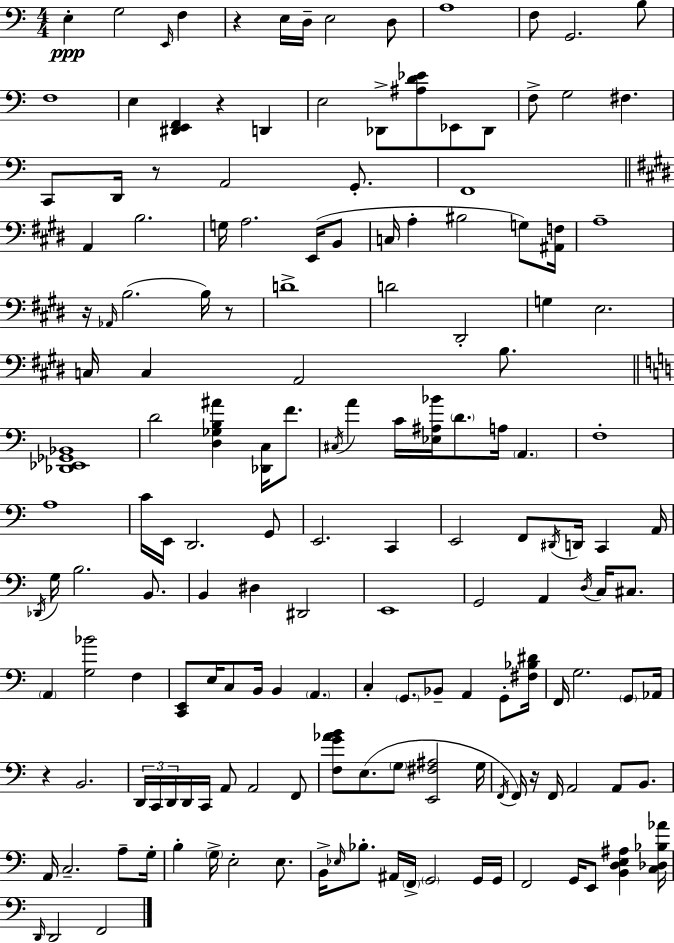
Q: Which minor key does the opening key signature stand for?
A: A minor